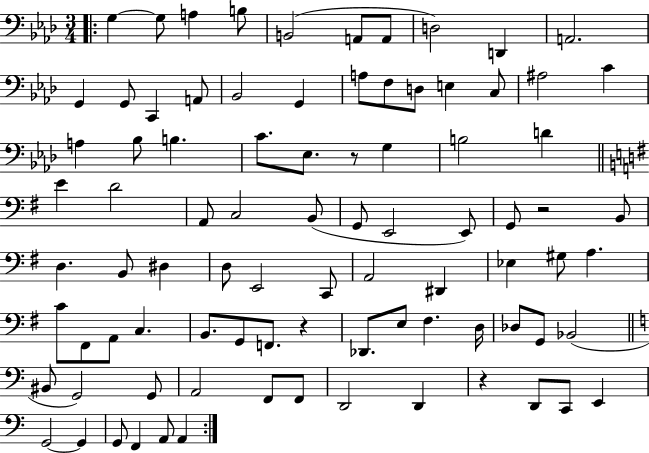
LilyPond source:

{
  \clef bass
  \numericTimeSignature
  \time 3/4
  \key aes \major
  \repeat volta 2 { \bar ".|:" g4~ g8 a4 b8 | b,2( a,8 a,8 | d2) d,4 | a,2. | \break g,4 g,8 c,4 a,8 | bes,2 g,4 | a8 f8 d8 e4 c8 | ais2 c'4 | \break a4 bes8 b4. | c'8. ees8. r8 g4 | b2 d'4 | \bar "||" \break \key g \major e'4 d'2 | a,8 c2 b,8( | g,8 e,2 e,8) | g,8 r2 b,8 | \break d4. b,8 dis4 | d8 e,2 c,8 | a,2 dis,4 | ees4 gis8 a4. | \break c'8 fis,8 a,8 c4. | b,8. g,8 f,8. r4 | des,8. e8 fis4. d16 | des8 g,8 bes,2( | \break \bar "||" \break \key c \major bis,8 g,2) g,8 | a,2 f,8 f,8 | d,2 d,4 | r4 d,8 c,8 e,4 | \break g,2~ g,4 | g,8 f,4 a,8 a,4 | }
}